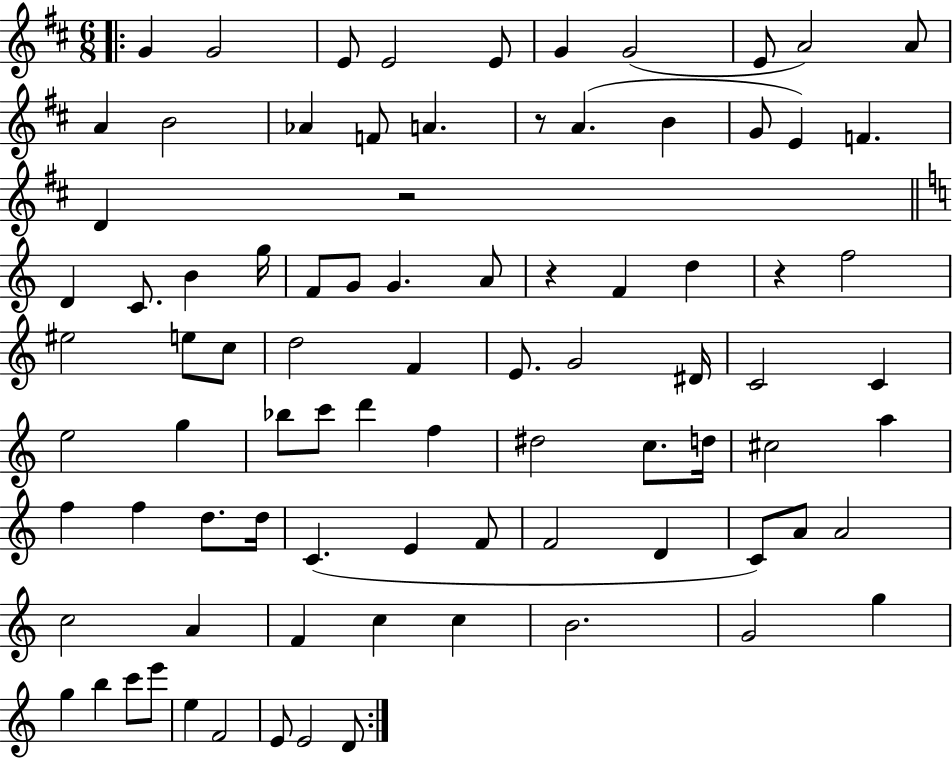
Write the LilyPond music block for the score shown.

{
  \clef treble
  \numericTimeSignature
  \time 6/8
  \key d \major
  \repeat volta 2 { \bar ".|:" g'4 g'2 | e'8 e'2 e'8 | g'4 g'2( | e'8 a'2) a'8 | \break a'4 b'2 | aes'4 f'8 a'4. | r8 a'4.( b'4 | g'8 e'4) f'4. | \break d'4 r2 | \bar "||" \break \key c \major d'4 c'8. b'4 g''16 | f'8 g'8 g'4. a'8 | r4 f'4 d''4 | r4 f''2 | \break eis''2 e''8 c''8 | d''2 f'4 | e'8. g'2 dis'16 | c'2 c'4 | \break e''2 g''4 | bes''8 c'''8 d'''4 f''4 | dis''2 c''8. d''16 | cis''2 a''4 | \break f''4 f''4 d''8. d''16 | c'4.( e'4 f'8 | f'2 d'4 | c'8) a'8 a'2 | \break c''2 a'4 | f'4 c''4 c''4 | b'2. | g'2 g''4 | \break g''4 b''4 c'''8 e'''8 | e''4 f'2 | e'8 e'2 d'8 | }
}